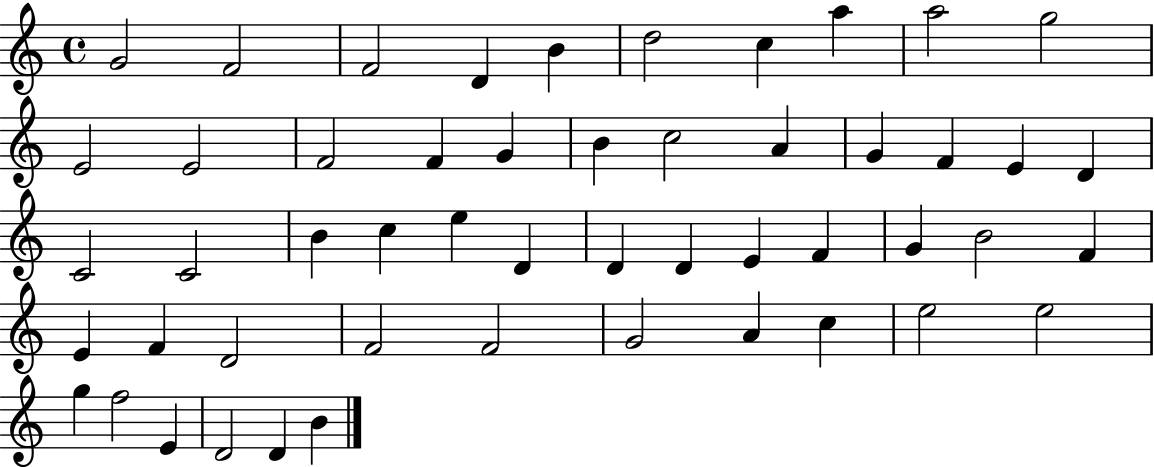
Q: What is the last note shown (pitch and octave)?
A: B4